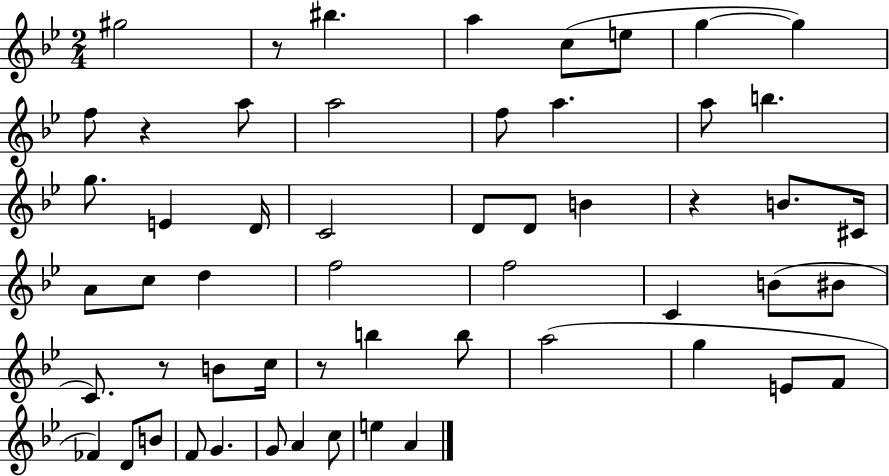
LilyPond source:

{
  \clef treble
  \numericTimeSignature
  \time 2/4
  \key bes \major
  gis''2 | r8 bis''4. | a''4 c''8( e''8 | g''4~ g''4) | \break f''8 r4 a''8 | a''2 | f''8 a''4. | a''8 b''4. | \break g''8. e'4 d'16 | c'2 | d'8 d'8 b'4 | r4 b'8. cis'16 | \break a'8 c''8 d''4 | f''2 | f''2 | c'4 b'8( bis'8 | \break c'8.) r8 b'8 c''16 | r8 b''4 b''8 | a''2( | g''4 e'8 f'8 | \break fes'4) d'8 b'8 | f'8 g'4. | g'8 a'4 c''8 | e''4 a'4 | \break \bar "|."
}